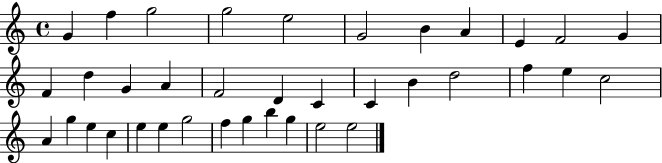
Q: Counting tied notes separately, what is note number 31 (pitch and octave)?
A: G5